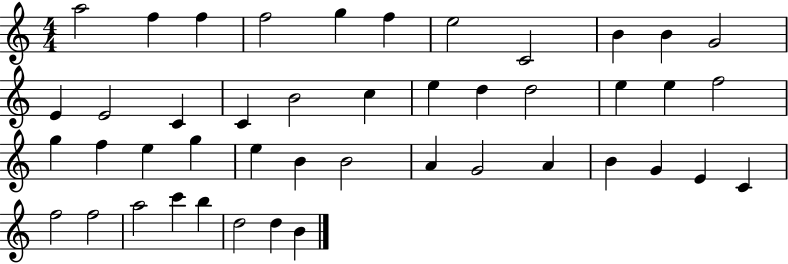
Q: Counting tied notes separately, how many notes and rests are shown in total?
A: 45